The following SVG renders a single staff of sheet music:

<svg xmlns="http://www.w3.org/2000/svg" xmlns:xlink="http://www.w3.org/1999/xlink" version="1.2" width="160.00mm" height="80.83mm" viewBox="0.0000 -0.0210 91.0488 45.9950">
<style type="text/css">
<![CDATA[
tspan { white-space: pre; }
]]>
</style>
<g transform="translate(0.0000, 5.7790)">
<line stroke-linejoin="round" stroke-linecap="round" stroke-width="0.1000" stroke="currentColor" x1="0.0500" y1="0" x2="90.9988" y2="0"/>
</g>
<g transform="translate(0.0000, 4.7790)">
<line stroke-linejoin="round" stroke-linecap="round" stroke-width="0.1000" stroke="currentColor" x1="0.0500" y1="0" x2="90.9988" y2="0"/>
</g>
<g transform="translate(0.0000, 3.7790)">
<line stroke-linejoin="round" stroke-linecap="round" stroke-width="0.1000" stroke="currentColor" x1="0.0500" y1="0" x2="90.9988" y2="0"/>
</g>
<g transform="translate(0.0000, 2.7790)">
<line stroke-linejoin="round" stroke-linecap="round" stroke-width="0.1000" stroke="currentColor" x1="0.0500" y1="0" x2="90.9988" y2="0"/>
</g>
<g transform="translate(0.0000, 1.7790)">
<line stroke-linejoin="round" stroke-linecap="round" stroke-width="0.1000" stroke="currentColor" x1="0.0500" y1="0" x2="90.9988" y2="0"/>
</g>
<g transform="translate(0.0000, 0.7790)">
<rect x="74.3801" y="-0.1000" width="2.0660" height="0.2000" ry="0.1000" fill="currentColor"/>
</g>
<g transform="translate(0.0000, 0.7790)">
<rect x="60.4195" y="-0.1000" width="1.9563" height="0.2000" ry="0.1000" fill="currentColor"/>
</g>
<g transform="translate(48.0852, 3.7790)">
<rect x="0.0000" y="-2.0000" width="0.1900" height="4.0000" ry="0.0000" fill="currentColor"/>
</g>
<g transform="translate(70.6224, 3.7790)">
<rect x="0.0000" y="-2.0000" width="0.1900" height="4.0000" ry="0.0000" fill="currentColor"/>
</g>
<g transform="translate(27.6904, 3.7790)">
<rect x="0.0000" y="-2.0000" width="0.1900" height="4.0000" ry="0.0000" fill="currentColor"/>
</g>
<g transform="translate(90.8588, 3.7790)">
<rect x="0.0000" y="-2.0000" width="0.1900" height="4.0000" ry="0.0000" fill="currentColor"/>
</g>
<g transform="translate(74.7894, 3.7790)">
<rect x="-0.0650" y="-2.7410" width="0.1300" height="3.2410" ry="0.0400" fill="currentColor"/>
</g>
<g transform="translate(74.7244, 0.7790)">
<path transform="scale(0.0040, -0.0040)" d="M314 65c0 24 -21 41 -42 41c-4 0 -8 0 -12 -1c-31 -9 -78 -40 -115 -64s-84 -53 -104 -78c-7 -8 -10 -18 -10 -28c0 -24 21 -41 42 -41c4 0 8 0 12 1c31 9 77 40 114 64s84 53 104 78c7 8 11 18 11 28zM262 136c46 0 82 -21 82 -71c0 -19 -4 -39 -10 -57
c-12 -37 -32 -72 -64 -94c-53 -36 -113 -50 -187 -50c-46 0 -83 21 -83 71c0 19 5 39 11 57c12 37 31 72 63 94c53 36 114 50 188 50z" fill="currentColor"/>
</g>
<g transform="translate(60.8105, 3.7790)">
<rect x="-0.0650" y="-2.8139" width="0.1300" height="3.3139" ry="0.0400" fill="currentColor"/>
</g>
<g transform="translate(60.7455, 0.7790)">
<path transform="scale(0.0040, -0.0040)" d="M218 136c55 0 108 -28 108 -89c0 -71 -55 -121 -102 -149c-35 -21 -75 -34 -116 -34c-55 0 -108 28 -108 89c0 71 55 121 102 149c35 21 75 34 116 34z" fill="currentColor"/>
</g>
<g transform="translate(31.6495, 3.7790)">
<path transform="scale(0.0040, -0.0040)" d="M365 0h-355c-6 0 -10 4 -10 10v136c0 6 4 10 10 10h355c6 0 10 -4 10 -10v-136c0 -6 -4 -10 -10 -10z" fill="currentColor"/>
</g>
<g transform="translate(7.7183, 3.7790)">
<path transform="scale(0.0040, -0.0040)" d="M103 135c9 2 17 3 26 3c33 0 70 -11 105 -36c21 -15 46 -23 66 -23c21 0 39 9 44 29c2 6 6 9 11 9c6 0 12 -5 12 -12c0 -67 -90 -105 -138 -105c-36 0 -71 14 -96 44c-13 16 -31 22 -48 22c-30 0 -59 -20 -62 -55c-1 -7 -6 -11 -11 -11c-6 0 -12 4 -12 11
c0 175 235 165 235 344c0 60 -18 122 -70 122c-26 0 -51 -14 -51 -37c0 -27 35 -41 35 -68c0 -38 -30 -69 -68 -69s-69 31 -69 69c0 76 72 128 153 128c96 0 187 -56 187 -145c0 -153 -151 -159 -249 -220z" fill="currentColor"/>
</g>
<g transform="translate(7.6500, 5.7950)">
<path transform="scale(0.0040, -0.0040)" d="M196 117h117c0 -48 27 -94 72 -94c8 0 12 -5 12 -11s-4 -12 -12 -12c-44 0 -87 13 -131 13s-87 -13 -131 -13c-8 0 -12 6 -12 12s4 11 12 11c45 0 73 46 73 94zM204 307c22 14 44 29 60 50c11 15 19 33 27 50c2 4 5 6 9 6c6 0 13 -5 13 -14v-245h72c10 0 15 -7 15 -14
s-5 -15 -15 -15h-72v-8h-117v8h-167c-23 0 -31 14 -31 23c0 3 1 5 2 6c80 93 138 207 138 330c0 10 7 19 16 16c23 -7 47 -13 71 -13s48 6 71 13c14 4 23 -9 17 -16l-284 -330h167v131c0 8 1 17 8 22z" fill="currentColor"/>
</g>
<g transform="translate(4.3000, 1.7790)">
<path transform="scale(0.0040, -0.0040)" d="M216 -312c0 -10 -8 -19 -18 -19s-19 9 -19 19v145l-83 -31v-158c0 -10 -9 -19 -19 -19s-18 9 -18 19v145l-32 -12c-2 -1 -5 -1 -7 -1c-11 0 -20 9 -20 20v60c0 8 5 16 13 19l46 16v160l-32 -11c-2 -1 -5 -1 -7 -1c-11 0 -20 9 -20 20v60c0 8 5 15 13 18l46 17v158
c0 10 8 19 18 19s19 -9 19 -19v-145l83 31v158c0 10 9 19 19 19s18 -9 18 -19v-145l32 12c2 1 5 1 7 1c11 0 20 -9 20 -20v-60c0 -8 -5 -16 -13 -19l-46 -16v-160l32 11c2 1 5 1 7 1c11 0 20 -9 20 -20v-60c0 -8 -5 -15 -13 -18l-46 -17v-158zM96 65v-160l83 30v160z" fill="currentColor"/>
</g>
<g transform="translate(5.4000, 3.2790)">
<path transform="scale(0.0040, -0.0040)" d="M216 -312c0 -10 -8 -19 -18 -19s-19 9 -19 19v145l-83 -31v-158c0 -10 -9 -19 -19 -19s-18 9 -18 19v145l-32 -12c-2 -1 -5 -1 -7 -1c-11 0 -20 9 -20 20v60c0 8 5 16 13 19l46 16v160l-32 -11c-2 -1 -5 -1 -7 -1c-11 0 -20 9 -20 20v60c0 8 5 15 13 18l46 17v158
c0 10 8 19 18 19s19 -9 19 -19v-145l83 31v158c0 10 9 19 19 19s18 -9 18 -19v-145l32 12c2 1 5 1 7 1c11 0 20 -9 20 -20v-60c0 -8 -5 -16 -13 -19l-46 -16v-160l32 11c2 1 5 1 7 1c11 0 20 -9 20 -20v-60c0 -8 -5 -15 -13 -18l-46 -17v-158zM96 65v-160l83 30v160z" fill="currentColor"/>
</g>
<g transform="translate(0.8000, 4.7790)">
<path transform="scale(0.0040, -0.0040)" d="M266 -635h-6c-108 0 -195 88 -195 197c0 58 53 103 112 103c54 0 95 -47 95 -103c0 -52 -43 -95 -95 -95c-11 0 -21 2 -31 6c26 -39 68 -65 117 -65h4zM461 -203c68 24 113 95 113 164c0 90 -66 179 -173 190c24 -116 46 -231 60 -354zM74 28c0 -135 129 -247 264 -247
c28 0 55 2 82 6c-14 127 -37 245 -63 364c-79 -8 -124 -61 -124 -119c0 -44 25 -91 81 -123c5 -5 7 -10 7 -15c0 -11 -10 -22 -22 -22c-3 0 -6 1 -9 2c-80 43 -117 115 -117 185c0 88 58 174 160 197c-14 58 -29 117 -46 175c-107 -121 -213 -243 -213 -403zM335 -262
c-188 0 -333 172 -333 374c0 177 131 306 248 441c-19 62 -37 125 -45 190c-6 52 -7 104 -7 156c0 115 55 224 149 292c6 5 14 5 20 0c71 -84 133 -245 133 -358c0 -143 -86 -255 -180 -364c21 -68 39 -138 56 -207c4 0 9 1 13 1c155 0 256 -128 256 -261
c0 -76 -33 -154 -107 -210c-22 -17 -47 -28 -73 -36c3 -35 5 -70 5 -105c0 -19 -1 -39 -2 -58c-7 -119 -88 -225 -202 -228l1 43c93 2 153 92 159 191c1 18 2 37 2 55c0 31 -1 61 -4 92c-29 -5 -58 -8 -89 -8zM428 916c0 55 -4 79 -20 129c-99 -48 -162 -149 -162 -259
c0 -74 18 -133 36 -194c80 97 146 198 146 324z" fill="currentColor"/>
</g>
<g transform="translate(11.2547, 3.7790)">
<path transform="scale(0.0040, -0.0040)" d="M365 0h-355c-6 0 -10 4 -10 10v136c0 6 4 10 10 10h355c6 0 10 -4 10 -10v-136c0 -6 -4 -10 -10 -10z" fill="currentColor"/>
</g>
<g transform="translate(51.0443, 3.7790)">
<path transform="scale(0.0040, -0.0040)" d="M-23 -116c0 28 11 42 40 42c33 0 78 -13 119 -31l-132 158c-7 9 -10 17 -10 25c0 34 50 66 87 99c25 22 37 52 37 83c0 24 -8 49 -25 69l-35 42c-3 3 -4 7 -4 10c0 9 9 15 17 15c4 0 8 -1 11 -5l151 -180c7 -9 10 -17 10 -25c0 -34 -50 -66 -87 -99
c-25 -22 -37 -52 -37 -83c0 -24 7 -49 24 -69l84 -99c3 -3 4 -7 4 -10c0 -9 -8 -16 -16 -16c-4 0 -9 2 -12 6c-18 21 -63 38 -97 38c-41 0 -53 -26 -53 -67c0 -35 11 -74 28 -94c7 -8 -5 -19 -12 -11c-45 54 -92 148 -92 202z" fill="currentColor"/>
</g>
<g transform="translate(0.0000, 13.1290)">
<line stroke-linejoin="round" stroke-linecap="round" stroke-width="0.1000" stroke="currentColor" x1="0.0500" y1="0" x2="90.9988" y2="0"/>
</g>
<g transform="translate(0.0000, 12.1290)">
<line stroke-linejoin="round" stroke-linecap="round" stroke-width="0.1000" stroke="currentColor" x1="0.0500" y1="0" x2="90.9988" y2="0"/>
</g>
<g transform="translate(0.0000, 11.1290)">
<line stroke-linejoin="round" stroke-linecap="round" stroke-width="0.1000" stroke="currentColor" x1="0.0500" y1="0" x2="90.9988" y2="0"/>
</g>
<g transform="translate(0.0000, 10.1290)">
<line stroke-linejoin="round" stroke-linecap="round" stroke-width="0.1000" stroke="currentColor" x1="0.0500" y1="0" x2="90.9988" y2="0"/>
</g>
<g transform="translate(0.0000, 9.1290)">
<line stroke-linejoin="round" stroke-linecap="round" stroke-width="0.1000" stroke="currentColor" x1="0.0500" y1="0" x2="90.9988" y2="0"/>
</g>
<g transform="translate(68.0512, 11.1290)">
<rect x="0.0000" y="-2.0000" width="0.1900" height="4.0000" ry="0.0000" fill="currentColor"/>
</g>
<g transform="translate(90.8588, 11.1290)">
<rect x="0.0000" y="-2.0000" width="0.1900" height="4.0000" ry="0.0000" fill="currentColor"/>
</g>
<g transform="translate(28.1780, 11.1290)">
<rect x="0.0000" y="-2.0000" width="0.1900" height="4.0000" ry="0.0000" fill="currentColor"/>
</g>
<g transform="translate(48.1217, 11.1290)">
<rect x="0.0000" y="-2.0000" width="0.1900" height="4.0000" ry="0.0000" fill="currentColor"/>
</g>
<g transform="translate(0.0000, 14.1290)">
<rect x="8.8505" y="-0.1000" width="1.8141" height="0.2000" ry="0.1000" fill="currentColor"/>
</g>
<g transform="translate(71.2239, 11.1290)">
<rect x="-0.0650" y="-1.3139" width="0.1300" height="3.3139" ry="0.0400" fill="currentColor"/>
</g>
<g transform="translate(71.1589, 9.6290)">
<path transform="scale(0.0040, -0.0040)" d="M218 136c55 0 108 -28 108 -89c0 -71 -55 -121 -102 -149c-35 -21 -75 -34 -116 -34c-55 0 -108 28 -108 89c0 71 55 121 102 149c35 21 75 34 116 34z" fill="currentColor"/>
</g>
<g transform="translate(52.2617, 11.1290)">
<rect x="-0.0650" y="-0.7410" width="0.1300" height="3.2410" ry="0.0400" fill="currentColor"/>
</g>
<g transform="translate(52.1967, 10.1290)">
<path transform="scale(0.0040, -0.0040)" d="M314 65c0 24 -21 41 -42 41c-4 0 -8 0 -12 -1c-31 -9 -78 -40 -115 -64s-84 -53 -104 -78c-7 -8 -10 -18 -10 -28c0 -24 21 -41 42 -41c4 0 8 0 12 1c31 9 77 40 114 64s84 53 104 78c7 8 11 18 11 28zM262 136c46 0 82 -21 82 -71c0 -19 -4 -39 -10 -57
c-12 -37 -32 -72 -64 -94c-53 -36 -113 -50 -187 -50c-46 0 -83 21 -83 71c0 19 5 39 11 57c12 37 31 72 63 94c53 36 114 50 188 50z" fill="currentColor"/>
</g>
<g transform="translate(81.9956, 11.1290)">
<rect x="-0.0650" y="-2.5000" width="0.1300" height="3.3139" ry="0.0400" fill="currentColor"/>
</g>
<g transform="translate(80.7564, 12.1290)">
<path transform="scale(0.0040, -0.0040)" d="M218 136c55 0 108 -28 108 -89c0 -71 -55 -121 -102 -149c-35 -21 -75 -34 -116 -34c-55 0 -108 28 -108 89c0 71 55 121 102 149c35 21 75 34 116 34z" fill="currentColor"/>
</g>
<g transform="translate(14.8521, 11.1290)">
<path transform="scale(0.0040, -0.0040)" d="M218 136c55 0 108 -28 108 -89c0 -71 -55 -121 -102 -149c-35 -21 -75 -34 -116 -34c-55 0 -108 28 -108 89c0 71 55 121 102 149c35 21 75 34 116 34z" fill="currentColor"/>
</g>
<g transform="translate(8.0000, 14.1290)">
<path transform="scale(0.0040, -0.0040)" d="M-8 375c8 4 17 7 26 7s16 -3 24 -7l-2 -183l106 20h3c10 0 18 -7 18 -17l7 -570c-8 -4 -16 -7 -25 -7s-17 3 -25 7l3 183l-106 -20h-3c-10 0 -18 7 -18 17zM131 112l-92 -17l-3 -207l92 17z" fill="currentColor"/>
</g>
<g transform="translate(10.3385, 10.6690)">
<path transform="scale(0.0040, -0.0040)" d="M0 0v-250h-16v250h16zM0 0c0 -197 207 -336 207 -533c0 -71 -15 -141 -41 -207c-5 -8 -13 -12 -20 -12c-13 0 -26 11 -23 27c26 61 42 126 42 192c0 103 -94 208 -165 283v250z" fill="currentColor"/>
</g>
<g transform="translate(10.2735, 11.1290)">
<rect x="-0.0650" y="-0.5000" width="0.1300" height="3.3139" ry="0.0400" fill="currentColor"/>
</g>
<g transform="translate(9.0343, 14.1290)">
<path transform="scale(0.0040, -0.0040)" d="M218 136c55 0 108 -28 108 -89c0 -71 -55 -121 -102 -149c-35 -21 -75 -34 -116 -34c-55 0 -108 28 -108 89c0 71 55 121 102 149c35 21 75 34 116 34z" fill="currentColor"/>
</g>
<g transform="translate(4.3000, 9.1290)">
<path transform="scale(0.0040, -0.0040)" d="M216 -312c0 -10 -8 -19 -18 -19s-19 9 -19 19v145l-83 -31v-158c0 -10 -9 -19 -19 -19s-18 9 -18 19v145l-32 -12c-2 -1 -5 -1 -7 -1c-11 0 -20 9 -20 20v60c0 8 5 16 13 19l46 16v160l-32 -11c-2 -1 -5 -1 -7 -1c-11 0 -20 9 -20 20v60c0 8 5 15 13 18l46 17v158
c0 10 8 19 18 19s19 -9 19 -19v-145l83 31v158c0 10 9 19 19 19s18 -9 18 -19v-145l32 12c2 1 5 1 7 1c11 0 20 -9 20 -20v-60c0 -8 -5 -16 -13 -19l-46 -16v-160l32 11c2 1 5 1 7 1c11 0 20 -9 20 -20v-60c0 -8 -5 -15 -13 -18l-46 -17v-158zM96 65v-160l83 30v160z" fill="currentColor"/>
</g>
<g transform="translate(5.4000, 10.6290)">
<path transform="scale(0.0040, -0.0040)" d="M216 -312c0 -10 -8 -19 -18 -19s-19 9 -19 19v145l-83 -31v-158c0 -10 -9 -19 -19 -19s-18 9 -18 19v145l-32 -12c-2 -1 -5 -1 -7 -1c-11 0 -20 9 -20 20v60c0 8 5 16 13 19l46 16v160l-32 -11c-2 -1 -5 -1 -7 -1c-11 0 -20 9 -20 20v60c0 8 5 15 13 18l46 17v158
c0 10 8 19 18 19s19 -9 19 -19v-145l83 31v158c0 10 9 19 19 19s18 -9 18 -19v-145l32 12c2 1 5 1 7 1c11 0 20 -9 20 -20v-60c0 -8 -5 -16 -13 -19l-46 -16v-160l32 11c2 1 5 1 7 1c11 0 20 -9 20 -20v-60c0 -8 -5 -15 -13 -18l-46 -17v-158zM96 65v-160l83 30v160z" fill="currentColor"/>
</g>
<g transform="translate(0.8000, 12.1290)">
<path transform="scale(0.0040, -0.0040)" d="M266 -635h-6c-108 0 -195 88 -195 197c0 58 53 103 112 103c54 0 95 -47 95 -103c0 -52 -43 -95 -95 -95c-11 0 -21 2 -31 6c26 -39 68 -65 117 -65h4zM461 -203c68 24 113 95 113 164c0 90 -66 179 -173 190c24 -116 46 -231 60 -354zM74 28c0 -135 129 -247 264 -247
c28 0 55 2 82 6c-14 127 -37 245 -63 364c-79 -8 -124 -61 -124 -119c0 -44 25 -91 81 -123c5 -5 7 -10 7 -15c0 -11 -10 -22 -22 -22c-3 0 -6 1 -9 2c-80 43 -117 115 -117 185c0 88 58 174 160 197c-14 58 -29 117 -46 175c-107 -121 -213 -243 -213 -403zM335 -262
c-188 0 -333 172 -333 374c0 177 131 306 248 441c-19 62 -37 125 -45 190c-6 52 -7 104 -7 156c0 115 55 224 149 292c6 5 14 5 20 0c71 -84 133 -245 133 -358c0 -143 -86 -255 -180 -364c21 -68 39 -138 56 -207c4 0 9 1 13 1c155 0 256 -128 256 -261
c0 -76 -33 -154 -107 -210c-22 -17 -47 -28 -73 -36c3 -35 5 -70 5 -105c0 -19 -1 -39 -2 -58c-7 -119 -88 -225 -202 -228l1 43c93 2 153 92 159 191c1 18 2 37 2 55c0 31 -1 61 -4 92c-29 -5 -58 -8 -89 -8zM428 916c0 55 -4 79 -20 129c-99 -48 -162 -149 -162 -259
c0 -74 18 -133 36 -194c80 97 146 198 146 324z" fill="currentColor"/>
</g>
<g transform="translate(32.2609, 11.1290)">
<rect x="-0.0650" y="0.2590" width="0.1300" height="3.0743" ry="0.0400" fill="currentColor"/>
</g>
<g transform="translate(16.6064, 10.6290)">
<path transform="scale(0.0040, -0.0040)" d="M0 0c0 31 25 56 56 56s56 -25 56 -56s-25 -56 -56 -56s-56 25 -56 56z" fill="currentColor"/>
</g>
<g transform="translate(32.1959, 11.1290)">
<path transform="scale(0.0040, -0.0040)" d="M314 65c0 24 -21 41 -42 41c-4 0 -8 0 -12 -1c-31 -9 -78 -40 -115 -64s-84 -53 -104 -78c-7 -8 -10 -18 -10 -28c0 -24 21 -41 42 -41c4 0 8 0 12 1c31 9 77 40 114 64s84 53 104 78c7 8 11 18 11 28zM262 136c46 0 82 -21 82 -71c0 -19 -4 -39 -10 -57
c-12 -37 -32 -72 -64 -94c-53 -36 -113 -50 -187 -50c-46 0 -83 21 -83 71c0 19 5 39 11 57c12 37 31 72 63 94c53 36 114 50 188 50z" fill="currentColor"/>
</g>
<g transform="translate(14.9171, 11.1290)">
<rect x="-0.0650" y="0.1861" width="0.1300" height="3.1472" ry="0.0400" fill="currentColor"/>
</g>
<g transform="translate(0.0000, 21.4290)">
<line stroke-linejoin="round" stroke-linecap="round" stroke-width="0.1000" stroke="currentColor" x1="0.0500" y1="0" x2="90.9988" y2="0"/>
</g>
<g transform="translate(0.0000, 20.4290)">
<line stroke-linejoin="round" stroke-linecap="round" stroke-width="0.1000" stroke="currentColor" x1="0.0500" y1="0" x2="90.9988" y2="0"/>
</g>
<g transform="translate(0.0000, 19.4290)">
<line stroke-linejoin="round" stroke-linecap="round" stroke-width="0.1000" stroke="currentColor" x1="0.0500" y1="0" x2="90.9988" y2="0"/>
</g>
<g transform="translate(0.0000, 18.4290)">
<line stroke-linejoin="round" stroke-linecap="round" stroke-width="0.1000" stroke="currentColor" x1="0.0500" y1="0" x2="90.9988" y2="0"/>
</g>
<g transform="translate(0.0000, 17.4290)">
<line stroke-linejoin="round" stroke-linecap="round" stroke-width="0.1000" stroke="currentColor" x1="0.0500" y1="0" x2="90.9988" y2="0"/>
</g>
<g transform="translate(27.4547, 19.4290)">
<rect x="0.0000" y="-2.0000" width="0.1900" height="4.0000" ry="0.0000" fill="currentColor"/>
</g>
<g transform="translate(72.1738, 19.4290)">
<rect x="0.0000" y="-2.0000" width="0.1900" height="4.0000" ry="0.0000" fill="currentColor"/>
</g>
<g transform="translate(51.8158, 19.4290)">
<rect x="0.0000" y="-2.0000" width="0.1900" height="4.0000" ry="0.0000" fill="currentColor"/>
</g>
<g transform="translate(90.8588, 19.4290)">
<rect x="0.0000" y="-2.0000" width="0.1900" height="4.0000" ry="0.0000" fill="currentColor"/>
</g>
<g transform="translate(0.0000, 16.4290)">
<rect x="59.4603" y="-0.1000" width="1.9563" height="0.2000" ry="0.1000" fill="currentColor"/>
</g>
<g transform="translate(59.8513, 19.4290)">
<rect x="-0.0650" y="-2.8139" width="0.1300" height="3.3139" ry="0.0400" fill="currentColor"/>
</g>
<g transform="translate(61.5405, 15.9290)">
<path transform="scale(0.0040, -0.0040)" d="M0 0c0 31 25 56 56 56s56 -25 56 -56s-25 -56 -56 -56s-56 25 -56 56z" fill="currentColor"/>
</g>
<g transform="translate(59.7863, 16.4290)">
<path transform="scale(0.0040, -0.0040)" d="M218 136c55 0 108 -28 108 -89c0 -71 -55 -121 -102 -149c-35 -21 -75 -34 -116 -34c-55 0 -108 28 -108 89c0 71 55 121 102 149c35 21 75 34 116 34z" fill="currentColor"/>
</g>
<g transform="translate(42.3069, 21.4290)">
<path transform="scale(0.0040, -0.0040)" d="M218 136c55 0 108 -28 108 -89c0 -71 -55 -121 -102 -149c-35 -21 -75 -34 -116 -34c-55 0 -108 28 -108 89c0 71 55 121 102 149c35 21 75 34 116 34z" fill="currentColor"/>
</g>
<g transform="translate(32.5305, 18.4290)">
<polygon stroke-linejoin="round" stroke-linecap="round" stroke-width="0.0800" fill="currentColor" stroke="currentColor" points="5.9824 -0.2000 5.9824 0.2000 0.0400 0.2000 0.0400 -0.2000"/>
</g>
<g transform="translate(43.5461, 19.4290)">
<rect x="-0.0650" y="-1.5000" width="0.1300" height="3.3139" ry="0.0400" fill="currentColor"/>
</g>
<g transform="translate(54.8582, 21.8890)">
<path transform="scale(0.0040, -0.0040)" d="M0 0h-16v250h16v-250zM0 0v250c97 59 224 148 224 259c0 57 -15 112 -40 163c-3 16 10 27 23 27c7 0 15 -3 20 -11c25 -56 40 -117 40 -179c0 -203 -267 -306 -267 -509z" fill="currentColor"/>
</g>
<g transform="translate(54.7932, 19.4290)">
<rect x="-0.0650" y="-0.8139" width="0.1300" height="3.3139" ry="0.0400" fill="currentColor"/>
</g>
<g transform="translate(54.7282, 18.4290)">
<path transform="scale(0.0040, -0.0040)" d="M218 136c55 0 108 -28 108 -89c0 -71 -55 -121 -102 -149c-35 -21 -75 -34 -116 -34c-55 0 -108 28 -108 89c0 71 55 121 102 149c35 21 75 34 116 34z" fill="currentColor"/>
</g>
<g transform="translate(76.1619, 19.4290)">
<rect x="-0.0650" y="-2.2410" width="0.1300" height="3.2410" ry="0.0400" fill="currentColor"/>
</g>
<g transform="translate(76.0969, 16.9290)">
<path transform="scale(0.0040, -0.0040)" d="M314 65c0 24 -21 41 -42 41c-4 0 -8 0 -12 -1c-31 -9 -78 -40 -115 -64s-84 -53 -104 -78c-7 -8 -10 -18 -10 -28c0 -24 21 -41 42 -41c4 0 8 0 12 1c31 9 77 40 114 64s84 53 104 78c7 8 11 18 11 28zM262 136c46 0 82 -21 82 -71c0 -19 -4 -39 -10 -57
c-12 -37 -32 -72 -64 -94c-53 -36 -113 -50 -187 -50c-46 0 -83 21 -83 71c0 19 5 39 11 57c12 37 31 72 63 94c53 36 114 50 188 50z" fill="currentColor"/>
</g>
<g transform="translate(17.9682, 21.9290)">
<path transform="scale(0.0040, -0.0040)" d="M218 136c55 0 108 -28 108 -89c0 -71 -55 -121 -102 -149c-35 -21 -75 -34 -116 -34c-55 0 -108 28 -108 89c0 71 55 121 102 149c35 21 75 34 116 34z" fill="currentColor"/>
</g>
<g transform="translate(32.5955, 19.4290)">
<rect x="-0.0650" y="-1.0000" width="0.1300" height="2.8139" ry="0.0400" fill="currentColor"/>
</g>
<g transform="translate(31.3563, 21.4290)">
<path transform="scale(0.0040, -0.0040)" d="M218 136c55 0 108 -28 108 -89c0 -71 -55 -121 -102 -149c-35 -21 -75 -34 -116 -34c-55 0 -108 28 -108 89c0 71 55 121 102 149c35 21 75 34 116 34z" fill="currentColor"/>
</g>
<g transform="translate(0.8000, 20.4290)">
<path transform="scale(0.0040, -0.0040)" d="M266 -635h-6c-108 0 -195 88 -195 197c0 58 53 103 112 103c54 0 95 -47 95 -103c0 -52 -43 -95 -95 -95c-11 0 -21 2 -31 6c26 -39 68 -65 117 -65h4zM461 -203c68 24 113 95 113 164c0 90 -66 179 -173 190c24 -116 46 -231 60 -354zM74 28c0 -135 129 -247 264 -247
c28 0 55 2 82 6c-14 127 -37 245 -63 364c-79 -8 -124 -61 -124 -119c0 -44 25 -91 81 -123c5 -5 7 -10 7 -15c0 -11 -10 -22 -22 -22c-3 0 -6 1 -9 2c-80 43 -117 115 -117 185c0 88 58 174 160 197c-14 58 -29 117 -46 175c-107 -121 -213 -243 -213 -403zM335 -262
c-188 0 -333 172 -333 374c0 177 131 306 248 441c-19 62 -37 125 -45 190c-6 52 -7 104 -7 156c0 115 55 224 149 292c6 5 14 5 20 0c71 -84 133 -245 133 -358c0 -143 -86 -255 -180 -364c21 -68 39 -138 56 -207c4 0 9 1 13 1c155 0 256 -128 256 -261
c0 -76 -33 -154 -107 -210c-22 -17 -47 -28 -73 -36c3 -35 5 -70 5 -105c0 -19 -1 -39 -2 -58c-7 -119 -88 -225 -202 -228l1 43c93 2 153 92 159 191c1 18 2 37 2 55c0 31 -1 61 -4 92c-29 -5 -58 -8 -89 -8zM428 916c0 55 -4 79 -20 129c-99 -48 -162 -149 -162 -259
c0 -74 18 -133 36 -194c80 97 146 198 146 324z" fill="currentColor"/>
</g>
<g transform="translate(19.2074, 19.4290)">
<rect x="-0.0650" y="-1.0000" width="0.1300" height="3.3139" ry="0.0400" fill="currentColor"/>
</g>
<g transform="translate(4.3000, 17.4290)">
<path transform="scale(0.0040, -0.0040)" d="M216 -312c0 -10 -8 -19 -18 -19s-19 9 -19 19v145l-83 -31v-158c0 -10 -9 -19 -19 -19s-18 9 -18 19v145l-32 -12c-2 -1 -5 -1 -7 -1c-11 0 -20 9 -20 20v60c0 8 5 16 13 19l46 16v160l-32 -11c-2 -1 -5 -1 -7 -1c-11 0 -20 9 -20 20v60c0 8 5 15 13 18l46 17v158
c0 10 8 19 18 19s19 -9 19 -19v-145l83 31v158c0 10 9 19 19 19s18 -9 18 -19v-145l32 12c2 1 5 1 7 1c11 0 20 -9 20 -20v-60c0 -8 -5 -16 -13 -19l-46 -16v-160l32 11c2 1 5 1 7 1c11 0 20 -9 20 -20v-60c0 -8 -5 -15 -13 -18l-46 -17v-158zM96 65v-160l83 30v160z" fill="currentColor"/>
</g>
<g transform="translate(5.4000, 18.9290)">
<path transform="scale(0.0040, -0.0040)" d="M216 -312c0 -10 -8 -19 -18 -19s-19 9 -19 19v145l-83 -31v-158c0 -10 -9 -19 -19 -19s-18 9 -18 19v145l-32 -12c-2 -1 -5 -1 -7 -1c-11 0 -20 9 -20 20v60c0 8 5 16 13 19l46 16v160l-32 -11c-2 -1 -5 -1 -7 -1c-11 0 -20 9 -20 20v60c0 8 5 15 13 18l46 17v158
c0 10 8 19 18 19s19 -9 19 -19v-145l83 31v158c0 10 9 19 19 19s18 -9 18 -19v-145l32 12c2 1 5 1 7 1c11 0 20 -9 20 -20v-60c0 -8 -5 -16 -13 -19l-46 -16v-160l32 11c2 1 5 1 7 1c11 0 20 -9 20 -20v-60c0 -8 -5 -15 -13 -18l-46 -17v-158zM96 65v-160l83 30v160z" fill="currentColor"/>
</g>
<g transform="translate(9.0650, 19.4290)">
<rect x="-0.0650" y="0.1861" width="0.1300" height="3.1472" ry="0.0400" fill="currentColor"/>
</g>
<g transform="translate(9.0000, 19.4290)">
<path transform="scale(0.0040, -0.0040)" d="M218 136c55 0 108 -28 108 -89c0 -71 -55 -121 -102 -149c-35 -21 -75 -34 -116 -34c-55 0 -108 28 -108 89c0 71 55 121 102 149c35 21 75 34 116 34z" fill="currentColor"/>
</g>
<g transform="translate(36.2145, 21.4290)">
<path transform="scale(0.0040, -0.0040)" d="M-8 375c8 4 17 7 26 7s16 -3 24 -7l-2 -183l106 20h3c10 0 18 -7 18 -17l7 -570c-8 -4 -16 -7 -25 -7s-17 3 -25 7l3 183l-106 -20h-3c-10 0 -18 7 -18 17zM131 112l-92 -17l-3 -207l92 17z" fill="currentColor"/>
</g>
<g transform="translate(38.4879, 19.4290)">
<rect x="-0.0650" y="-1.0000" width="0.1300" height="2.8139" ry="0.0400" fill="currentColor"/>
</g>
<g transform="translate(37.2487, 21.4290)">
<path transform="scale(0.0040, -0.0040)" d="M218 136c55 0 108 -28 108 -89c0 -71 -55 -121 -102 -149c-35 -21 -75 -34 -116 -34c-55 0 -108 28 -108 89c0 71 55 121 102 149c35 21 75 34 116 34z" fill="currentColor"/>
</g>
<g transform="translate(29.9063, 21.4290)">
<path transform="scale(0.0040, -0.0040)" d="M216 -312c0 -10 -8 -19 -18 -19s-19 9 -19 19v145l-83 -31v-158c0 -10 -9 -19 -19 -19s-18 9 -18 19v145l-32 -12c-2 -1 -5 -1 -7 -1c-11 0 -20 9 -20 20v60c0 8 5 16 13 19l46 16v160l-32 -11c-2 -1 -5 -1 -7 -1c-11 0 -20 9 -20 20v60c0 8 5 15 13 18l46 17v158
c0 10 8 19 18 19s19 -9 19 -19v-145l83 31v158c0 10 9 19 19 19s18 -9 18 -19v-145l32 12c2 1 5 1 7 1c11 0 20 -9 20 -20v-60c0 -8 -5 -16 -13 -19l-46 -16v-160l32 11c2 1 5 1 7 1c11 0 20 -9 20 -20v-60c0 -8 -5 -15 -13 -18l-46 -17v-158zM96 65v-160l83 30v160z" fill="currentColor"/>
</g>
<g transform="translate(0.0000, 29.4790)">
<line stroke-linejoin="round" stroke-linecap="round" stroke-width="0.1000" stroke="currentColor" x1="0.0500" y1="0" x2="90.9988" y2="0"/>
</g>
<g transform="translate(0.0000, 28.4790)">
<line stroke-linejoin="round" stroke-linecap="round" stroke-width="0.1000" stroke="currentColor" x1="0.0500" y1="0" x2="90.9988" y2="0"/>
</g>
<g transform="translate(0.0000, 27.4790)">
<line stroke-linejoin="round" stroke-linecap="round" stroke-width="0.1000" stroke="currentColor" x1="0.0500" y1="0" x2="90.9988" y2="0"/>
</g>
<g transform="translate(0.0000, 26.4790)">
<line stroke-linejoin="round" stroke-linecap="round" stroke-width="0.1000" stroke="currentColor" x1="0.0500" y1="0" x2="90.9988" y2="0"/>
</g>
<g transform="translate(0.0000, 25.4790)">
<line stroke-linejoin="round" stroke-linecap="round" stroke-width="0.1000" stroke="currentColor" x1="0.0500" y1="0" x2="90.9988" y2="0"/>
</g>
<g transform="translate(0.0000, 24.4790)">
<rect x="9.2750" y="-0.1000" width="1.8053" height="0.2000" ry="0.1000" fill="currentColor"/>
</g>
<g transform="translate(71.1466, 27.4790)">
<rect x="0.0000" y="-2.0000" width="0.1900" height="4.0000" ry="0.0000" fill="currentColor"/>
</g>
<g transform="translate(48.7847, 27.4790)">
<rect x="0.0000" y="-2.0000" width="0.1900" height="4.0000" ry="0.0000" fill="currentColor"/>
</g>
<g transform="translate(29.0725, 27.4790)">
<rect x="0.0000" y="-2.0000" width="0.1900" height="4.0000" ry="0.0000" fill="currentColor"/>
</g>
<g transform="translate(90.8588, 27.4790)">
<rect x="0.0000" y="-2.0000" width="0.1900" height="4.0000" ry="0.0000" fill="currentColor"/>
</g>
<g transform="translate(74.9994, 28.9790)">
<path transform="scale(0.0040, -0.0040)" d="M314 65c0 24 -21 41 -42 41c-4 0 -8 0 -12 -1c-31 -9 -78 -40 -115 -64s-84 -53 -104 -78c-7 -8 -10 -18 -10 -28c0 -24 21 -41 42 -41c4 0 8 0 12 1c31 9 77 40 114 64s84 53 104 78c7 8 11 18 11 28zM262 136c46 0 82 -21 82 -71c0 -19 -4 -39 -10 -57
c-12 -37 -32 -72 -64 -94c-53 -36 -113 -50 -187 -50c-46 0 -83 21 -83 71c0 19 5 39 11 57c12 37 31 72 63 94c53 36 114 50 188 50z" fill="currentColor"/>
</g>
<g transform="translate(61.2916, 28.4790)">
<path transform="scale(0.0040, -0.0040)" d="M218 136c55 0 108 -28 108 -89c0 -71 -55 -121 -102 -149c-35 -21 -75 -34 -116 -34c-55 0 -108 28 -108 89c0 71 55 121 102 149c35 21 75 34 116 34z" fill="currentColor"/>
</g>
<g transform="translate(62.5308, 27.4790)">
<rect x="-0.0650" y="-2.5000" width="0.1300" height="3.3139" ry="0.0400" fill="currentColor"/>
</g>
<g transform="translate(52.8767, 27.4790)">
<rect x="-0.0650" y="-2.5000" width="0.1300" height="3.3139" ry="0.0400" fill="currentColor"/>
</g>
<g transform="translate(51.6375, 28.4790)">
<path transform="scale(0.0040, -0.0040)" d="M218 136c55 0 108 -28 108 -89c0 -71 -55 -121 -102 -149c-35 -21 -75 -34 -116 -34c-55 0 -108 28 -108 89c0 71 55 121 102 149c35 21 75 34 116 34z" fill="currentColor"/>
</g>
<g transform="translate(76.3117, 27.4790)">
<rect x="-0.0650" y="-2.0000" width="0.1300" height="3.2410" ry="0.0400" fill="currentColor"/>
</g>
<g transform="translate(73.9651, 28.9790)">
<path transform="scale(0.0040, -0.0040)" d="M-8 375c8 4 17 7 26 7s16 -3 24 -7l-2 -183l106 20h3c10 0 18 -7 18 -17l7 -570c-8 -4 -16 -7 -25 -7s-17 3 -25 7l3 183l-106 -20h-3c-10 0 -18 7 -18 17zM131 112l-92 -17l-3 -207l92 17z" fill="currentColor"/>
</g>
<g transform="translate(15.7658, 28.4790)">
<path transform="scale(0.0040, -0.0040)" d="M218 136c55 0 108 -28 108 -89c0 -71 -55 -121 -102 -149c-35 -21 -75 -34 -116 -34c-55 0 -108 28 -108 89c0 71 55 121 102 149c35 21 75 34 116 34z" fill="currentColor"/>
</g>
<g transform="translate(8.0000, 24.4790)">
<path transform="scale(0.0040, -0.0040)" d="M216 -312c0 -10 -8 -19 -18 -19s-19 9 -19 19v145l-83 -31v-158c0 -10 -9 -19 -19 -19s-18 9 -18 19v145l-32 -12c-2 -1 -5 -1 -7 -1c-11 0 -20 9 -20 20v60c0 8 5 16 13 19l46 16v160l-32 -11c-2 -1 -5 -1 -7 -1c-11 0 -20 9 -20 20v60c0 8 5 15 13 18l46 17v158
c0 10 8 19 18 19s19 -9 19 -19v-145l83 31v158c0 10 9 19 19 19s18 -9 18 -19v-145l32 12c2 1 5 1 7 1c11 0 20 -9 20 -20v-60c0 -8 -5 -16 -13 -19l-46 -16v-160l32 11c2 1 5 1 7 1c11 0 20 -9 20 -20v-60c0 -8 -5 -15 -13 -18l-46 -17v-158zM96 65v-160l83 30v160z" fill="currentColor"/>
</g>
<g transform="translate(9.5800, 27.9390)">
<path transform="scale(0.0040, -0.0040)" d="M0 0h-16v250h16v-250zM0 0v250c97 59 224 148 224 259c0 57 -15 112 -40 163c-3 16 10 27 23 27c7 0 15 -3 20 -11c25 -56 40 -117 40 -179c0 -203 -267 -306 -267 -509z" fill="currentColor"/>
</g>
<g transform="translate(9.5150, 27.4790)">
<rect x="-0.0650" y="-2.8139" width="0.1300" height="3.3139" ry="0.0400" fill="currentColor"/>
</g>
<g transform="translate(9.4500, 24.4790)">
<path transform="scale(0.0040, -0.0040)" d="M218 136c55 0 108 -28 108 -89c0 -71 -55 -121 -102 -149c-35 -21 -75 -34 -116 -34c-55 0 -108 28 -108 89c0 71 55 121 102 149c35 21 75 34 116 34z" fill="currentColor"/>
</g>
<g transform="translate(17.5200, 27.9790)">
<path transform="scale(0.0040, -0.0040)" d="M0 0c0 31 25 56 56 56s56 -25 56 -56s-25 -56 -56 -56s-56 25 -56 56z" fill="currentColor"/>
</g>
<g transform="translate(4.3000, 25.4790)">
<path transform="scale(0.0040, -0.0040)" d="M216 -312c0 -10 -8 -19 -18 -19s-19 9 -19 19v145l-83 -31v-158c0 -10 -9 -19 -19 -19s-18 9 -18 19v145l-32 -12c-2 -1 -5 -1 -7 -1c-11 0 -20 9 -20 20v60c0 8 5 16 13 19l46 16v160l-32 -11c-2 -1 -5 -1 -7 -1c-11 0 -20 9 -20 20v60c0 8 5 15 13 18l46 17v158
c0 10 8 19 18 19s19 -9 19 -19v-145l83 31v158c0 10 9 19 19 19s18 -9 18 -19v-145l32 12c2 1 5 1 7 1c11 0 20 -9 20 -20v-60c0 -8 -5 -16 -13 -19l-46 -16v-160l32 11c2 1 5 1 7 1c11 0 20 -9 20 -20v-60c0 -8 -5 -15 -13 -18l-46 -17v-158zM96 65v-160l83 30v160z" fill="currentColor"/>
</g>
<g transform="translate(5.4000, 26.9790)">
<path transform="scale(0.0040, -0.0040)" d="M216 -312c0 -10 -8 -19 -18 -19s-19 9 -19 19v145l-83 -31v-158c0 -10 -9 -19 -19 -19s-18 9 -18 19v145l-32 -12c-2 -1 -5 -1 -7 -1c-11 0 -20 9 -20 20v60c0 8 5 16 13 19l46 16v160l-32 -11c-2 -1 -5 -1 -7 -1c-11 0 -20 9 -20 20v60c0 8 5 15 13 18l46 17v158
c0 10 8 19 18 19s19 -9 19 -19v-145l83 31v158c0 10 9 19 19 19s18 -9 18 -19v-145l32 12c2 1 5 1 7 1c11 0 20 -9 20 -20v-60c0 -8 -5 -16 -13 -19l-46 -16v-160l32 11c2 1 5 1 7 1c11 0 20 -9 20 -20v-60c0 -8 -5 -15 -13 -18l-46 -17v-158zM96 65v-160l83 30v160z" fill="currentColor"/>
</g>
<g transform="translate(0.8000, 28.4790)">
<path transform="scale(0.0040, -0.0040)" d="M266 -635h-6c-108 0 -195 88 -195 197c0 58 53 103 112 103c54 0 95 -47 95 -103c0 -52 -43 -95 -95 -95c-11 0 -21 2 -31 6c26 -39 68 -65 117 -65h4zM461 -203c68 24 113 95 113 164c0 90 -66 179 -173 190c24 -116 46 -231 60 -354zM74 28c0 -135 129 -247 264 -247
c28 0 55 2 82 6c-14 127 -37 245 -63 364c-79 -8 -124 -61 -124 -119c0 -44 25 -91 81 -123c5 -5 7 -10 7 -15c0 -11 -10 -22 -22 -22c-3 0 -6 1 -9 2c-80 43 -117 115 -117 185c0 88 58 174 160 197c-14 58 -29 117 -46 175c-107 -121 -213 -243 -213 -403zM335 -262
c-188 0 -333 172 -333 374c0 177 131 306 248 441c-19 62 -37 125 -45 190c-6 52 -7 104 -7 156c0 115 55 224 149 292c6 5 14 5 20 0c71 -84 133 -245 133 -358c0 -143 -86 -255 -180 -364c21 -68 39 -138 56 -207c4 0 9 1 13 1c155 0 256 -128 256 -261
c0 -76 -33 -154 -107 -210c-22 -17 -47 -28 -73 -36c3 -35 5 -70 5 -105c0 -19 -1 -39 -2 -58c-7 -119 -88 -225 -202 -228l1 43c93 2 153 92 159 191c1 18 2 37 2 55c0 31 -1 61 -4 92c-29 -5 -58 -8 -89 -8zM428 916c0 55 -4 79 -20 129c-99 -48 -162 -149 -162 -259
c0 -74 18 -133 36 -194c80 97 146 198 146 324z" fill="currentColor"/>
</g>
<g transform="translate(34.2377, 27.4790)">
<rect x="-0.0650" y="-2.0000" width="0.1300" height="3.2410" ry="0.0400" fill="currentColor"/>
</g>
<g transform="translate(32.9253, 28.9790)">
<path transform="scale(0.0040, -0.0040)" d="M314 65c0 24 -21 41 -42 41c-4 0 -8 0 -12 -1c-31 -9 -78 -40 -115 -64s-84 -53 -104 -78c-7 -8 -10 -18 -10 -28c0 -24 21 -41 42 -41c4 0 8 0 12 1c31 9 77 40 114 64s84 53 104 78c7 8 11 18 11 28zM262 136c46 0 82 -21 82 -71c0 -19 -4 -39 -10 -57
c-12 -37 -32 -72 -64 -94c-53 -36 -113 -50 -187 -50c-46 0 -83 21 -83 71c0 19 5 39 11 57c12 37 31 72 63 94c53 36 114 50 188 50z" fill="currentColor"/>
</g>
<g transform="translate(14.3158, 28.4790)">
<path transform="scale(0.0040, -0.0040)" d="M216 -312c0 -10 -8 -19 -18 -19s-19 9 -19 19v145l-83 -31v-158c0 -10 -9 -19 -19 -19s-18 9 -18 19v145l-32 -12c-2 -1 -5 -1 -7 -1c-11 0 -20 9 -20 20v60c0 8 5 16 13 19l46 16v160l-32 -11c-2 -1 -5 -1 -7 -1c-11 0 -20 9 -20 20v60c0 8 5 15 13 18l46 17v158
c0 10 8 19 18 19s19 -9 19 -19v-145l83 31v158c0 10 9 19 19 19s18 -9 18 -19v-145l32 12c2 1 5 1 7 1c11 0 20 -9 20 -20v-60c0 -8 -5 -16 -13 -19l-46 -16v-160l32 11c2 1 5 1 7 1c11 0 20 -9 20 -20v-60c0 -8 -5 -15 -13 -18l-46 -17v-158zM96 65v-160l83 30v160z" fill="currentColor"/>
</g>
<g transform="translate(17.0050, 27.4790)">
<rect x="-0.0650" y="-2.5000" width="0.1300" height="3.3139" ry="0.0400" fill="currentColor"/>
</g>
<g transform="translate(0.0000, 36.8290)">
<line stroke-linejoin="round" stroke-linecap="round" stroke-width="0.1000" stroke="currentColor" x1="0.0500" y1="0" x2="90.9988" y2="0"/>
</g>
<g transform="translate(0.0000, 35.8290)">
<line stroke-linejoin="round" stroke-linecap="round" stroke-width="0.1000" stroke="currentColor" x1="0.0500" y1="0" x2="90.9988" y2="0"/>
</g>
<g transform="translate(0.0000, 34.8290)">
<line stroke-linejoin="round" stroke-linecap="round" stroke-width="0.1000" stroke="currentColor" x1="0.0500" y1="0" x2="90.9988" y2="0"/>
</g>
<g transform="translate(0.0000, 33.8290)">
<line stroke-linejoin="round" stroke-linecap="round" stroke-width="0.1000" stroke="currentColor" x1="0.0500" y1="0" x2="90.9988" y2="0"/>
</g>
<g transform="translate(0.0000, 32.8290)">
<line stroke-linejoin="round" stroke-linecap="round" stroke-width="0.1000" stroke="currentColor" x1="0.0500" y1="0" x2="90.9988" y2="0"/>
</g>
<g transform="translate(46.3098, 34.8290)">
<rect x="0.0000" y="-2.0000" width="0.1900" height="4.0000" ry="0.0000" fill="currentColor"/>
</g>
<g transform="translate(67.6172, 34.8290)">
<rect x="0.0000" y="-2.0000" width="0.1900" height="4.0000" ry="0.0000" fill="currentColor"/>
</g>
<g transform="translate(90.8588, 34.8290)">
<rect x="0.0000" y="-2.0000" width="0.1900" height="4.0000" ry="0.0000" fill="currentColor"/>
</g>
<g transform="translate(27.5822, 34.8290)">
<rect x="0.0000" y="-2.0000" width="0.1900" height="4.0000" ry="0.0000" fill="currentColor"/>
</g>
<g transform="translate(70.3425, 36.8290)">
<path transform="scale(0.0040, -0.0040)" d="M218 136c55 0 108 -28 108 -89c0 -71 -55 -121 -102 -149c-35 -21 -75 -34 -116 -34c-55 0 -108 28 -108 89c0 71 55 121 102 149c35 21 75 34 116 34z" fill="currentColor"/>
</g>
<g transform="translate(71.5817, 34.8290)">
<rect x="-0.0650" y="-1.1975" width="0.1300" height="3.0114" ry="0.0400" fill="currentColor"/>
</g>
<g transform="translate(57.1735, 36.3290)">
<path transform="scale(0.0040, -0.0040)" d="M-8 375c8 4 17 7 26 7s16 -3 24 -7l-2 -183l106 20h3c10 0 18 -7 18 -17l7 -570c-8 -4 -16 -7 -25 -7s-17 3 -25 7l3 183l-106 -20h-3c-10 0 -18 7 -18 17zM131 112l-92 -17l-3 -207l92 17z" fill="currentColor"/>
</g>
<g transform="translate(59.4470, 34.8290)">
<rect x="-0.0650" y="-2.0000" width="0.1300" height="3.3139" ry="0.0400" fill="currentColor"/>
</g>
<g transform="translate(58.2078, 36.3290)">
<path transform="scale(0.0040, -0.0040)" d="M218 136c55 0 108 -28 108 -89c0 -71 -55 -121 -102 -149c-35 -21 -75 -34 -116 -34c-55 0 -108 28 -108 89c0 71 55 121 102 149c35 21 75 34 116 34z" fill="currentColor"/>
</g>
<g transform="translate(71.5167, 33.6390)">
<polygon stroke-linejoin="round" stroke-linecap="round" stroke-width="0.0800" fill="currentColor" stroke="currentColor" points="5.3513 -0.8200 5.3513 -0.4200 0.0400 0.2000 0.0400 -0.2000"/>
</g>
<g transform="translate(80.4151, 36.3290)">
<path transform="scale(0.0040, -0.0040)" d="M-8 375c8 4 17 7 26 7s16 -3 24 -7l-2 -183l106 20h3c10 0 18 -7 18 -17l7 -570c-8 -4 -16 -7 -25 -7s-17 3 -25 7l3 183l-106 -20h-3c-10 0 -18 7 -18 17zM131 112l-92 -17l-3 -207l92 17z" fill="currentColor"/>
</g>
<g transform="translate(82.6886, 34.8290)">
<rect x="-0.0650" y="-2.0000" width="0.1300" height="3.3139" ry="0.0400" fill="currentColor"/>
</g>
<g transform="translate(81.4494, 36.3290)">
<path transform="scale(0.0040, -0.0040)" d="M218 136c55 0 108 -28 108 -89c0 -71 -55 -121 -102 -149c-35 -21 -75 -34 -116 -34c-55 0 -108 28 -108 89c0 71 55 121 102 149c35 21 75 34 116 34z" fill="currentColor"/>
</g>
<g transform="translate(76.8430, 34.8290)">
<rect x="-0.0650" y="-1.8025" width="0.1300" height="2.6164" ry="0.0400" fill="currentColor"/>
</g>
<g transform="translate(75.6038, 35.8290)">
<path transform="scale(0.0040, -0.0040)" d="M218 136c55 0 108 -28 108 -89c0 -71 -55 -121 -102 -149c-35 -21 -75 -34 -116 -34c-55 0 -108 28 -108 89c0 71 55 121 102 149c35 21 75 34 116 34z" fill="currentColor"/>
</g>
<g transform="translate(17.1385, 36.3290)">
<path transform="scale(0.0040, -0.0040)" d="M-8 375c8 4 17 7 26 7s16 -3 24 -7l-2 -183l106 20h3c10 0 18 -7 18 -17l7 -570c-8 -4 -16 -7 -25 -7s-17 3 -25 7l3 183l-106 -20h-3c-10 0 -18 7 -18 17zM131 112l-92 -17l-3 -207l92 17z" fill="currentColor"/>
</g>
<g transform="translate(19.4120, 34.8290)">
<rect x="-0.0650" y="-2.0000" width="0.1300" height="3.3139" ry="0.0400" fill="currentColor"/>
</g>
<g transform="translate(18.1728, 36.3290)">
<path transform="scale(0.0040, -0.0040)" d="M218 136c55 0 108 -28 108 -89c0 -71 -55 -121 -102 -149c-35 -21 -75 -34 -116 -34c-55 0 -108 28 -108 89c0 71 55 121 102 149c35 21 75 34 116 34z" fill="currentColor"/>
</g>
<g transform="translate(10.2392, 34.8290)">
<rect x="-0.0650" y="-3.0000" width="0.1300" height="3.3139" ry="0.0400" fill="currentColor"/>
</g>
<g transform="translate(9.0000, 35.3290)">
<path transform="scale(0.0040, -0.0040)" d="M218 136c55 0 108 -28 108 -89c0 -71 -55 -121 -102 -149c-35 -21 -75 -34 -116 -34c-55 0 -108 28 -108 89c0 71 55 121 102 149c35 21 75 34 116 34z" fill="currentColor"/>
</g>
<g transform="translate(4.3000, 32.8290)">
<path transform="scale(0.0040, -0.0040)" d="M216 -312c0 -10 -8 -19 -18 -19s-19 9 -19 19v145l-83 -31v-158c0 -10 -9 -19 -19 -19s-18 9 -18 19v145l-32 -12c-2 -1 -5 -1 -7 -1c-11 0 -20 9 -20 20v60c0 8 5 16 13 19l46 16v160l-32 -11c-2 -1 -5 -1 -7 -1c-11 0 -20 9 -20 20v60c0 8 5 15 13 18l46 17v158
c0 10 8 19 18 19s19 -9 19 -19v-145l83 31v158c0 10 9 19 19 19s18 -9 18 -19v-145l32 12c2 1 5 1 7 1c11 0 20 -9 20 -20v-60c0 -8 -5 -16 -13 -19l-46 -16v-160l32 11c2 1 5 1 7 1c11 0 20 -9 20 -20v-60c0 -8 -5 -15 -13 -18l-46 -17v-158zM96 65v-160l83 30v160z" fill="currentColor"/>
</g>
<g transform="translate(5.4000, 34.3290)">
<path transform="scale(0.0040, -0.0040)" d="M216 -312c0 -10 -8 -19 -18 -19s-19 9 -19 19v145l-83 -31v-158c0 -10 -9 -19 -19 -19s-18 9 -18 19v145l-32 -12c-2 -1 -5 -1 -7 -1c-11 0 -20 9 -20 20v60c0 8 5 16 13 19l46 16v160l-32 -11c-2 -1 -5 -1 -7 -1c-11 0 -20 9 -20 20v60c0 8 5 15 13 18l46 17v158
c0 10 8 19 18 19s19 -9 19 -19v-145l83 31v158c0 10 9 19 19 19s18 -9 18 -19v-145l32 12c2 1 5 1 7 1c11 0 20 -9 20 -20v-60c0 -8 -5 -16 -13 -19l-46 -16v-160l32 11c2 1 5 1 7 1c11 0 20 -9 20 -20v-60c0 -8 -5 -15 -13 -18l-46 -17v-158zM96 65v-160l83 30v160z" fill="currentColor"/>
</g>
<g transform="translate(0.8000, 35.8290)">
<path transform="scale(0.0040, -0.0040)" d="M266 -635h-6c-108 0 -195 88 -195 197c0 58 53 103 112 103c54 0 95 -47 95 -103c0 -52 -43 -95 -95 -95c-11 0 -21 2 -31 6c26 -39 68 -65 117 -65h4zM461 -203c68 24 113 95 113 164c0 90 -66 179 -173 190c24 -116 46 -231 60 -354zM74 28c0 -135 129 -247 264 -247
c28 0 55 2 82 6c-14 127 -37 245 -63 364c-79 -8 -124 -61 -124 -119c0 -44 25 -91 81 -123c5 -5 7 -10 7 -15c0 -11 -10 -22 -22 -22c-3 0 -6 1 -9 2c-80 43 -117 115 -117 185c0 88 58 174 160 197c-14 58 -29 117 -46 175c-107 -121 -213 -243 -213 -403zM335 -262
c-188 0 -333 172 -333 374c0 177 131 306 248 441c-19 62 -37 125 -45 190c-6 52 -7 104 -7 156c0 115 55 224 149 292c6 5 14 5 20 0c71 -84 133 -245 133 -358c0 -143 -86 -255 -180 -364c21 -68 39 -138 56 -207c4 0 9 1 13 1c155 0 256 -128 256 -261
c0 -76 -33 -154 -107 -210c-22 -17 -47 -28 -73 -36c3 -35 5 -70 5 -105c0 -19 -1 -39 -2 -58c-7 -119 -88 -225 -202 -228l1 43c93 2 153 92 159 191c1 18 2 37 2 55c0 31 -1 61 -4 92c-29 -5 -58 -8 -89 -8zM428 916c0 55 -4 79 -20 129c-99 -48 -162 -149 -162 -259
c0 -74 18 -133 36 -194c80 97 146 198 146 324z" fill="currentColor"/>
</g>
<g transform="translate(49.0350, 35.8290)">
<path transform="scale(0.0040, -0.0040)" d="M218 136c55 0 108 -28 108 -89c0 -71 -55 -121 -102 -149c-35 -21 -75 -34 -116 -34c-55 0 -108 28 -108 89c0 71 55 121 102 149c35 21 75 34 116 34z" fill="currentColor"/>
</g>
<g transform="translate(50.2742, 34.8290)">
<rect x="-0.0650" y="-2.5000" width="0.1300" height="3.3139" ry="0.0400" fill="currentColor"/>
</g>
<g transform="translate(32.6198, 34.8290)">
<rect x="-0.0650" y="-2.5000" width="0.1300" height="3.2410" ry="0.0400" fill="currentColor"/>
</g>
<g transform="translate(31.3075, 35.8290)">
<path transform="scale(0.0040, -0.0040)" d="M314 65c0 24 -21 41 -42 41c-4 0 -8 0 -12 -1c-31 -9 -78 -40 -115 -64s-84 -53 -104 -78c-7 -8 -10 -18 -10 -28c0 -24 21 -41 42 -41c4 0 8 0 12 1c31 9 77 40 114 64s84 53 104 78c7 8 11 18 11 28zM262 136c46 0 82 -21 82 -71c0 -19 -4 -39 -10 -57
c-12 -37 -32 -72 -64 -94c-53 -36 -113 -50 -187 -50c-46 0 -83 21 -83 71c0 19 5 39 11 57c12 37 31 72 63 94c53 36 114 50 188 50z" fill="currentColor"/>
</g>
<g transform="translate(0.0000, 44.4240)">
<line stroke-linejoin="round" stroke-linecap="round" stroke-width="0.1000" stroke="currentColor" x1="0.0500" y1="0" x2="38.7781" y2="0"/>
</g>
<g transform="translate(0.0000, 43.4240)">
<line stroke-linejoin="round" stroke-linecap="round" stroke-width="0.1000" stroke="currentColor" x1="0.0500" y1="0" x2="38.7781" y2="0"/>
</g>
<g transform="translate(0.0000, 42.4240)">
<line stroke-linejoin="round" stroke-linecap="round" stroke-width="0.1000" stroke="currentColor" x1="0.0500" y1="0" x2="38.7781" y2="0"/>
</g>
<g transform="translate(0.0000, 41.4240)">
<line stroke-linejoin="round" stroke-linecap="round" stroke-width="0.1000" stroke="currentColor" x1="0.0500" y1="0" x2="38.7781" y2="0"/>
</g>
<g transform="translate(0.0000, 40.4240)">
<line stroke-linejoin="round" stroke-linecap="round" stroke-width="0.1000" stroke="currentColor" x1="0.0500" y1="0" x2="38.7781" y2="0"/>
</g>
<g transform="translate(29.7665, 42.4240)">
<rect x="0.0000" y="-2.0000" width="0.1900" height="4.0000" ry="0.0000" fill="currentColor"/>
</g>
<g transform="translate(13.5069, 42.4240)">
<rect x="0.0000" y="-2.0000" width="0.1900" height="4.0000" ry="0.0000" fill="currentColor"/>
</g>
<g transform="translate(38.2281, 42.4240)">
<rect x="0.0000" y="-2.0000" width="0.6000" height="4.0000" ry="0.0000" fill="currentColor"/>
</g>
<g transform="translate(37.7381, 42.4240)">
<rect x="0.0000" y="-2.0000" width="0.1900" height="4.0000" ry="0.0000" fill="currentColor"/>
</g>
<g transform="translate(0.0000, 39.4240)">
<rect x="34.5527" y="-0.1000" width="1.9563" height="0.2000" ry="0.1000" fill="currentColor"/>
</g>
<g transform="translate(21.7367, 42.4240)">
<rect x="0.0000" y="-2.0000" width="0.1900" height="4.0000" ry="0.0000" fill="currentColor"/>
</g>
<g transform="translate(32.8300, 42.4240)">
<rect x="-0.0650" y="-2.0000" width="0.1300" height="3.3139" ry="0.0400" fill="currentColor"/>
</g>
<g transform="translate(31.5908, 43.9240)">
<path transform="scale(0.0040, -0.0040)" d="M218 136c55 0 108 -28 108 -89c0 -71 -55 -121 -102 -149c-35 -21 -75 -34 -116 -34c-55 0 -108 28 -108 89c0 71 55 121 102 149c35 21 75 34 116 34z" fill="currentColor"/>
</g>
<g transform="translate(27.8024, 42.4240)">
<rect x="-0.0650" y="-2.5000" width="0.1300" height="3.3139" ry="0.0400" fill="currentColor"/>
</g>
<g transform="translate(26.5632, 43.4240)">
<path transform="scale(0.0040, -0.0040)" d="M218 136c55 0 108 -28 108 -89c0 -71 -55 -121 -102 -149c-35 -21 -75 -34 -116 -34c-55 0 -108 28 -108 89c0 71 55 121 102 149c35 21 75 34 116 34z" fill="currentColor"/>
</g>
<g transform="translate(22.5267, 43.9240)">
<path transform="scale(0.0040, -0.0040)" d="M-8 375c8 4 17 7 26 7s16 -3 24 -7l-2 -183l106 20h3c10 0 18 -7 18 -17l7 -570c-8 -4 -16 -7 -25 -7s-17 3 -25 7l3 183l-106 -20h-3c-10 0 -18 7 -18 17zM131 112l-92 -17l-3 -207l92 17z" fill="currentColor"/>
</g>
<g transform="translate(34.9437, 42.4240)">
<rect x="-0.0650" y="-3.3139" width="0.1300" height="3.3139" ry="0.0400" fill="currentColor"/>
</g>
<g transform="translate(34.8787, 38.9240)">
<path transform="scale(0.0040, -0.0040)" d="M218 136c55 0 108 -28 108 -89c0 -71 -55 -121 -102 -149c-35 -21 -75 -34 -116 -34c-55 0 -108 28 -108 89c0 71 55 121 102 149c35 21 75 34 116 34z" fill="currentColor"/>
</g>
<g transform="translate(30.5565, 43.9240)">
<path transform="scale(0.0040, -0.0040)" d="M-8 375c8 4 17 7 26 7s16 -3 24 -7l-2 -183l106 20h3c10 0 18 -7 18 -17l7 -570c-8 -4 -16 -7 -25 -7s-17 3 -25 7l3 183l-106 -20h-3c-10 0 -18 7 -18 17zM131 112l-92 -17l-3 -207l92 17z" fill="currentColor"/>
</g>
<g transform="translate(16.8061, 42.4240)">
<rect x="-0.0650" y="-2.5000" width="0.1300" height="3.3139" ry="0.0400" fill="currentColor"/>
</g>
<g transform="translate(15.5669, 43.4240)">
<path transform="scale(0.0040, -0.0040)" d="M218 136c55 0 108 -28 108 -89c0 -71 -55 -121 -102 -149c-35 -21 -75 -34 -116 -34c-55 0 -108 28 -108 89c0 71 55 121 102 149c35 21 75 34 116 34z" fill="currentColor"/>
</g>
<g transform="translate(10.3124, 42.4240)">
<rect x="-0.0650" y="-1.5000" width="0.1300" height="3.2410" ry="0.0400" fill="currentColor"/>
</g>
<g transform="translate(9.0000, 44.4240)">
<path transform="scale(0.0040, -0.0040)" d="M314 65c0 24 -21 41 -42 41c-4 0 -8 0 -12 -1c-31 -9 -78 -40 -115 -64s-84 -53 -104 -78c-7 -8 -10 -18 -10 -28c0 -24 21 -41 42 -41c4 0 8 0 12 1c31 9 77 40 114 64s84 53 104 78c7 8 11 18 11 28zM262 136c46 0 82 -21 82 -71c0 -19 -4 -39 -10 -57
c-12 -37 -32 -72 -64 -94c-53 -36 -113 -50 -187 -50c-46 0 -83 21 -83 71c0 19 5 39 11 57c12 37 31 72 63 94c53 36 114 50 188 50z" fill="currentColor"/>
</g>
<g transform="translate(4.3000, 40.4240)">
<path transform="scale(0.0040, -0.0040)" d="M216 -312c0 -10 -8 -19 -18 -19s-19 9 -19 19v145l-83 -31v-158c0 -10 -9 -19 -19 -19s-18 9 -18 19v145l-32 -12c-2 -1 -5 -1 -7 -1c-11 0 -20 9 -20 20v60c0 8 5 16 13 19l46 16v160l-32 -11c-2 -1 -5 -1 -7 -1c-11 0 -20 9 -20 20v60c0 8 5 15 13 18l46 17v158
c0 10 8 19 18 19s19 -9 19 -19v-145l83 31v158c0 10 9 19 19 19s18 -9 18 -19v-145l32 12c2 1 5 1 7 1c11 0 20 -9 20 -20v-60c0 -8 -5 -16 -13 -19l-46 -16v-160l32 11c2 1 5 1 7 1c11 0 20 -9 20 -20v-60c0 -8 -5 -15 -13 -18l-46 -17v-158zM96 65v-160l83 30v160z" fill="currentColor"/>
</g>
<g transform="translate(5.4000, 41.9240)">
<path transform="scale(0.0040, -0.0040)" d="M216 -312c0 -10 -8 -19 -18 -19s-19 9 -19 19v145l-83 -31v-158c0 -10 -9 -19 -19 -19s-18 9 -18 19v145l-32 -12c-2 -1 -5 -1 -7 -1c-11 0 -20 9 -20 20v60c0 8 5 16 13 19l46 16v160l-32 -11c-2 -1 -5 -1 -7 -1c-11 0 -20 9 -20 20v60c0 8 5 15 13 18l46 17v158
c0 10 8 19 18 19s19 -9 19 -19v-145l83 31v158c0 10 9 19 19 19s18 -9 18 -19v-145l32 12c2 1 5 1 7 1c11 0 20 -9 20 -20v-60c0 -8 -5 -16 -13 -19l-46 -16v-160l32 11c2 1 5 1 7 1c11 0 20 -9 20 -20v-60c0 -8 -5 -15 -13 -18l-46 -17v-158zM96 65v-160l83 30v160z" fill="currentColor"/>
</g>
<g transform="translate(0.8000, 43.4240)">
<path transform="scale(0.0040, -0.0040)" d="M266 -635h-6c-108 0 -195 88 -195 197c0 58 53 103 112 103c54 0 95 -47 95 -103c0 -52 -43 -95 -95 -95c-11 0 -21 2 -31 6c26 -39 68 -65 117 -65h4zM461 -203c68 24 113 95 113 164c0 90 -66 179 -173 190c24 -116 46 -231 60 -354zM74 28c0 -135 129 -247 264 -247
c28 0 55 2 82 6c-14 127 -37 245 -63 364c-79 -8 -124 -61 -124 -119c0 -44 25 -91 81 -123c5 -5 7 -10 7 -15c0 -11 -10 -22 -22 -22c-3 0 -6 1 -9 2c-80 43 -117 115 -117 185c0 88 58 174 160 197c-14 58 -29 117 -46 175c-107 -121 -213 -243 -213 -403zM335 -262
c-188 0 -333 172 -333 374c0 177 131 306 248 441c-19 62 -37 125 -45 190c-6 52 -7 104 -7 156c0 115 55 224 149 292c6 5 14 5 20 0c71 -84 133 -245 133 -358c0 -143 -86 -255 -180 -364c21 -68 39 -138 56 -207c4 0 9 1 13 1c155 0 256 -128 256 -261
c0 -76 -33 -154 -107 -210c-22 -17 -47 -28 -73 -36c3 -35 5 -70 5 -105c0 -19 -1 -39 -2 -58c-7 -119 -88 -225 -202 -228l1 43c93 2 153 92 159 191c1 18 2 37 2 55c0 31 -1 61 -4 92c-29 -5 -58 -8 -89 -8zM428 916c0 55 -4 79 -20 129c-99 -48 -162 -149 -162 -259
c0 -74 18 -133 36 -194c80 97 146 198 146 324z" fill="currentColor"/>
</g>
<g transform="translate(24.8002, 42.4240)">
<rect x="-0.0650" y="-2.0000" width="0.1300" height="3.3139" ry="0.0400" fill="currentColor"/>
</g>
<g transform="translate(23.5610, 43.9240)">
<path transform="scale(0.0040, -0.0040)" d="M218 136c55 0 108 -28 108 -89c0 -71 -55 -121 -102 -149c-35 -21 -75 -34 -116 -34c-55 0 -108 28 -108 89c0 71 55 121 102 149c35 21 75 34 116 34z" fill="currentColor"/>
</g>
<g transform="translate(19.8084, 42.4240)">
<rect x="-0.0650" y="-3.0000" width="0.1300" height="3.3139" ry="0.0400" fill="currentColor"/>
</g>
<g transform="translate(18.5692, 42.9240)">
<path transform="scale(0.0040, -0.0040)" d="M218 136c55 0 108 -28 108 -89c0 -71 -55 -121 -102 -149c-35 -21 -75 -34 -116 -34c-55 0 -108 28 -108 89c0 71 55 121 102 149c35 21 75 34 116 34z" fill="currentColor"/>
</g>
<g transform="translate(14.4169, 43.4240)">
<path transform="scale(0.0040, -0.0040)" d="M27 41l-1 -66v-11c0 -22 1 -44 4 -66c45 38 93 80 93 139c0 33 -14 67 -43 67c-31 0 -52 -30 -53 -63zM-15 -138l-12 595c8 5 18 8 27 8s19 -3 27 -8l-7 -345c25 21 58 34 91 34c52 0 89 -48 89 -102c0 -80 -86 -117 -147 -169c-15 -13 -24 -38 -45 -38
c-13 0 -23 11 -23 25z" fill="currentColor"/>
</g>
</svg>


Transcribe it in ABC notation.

X:1
T:
M:2/4
L:1/8
K:D
z4 | z4 | z2 a2 | a4 |
=C B3 | B4 | d4 | e2 G2 |
B2 D2 | ^E =E =E2 | d a3 | g4 |
^a ^G3 | F4 | G2 G2 | =F4 |
A2 =F2 | G4 | G2 =F2 | E G =F2 |
E4 | _G2 A2 | =F2 G2 | =F2 b2 |]